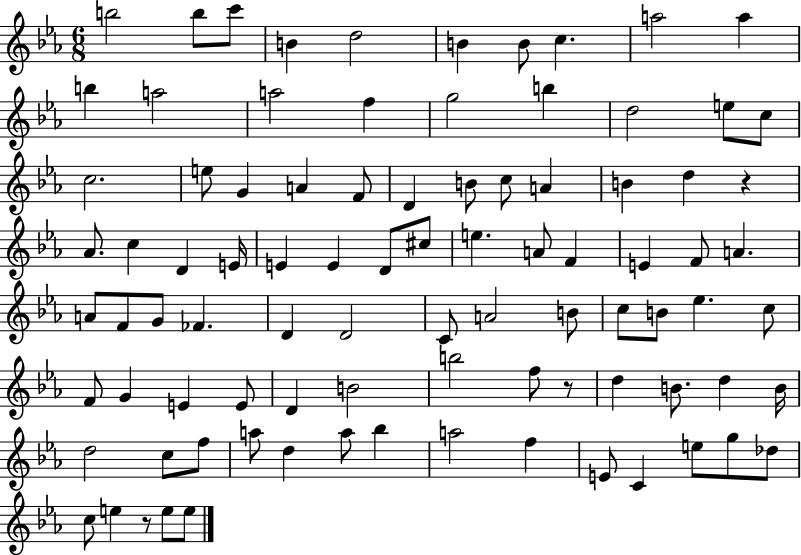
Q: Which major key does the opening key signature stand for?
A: Eb major